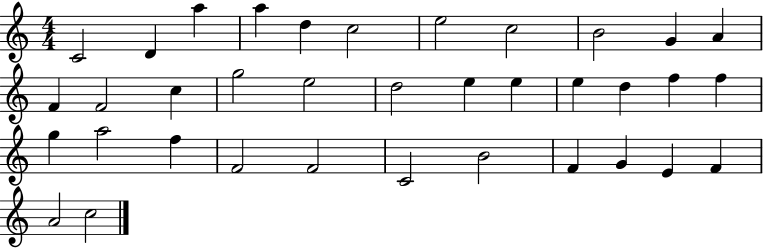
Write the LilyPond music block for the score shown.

{
  \clef treble
  \numericTimeSignature
  \time 4/4
  \key c \major
  c'2 d'4 a''4 | a''4 d''4 c''2 | e''2 c''2 | b'2 g'4 a'4 | \break f'4 f'2 c''4 | g''2 e''2 | d''2 e''4 e''4 | e''4 d''4 f''4 f''4 | \break g''4 a''2 f''4 | f'2 f'2 | c'2 b'2 | f'4 g'4 e'4 f'4 | \break a'2 c''2 | \bar "|."
}